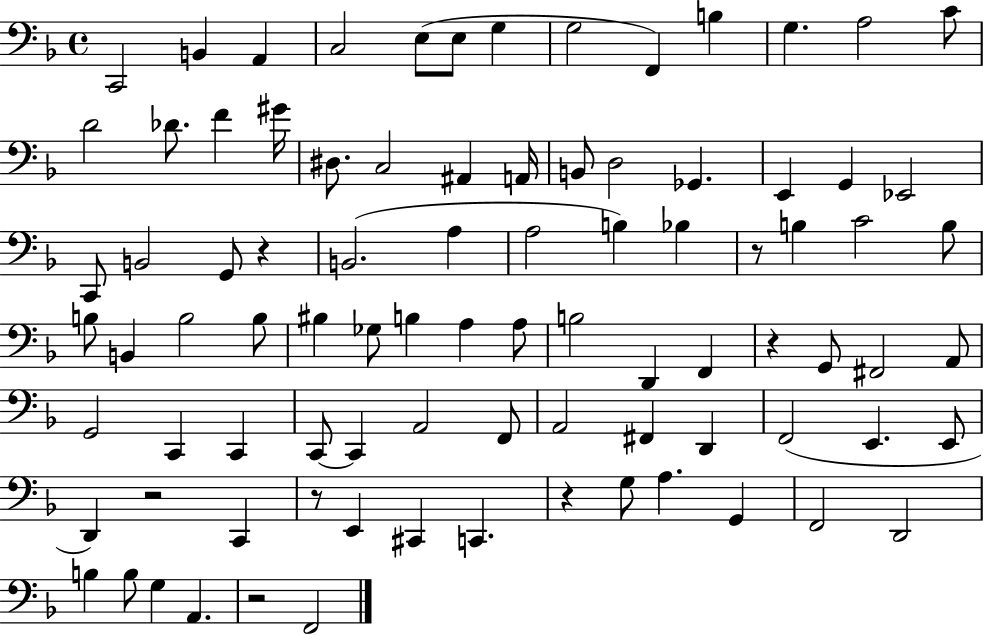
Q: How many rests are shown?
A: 7